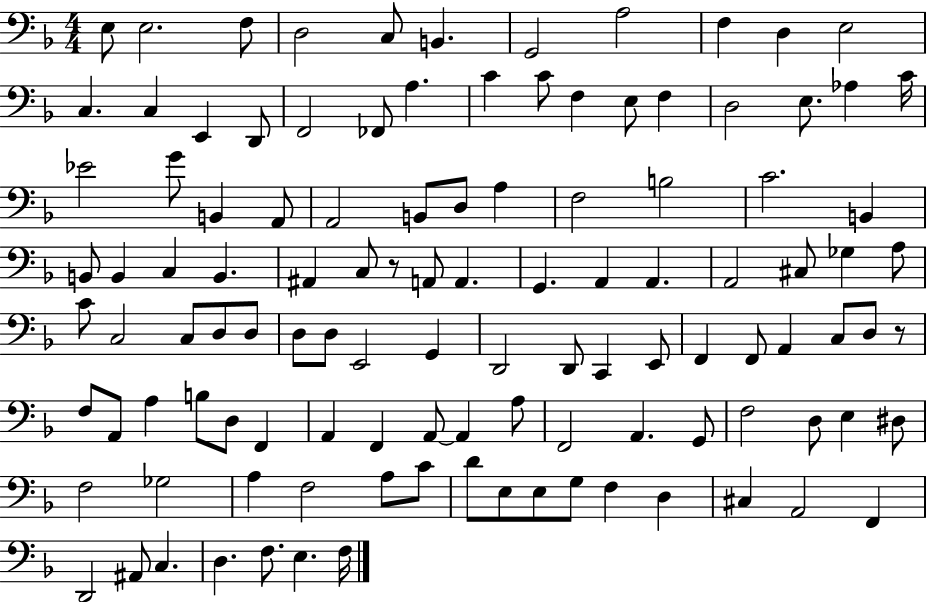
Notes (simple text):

E3/e E3/h. F3/e D3/h C3/e B2/q. G2/h A3/h F3/q D3/q E3/h C3/q. C3/q E2/q D2/e F2/h Fb2/e A3/q. C4/q C4/e F3/q E3/e F3/q D3/h E3/e. Ab3/q C4/s Eb4/h G4/e B2/q A2/e A2/h B2/e D3/e A3/q F3/h B3/h C4/h. B2/q B2/e B2/q C3/q B2/q. A#2/q C3/e R/e A2/e A2/q. G2/q. A2/q A2/q. A2/h C#3/e Gb3/q A3/e C4/e C3/h C3/e D3/e D3/e D3/e D3/e E2/h G2/q D2/h D2/e C2/q E2/e F2/q F2/e A2/q C3/e D3/e R/e F3/e A2/e A3/q B3/e D3/e F2/q A2/q F2/q A2/e A2/q A3/e F2/h A2/q. G2/e F3/h D3/e E3/q D#3/e F3/h Gb3/h A3/q F3/h A3/e C4/e D4/e E3/e E3/e G3/e F3/q D3/q C#3/q A2/h F2/q D2/h A#2/e C3/q. D3/q. F3/e. E3/q. F3/s